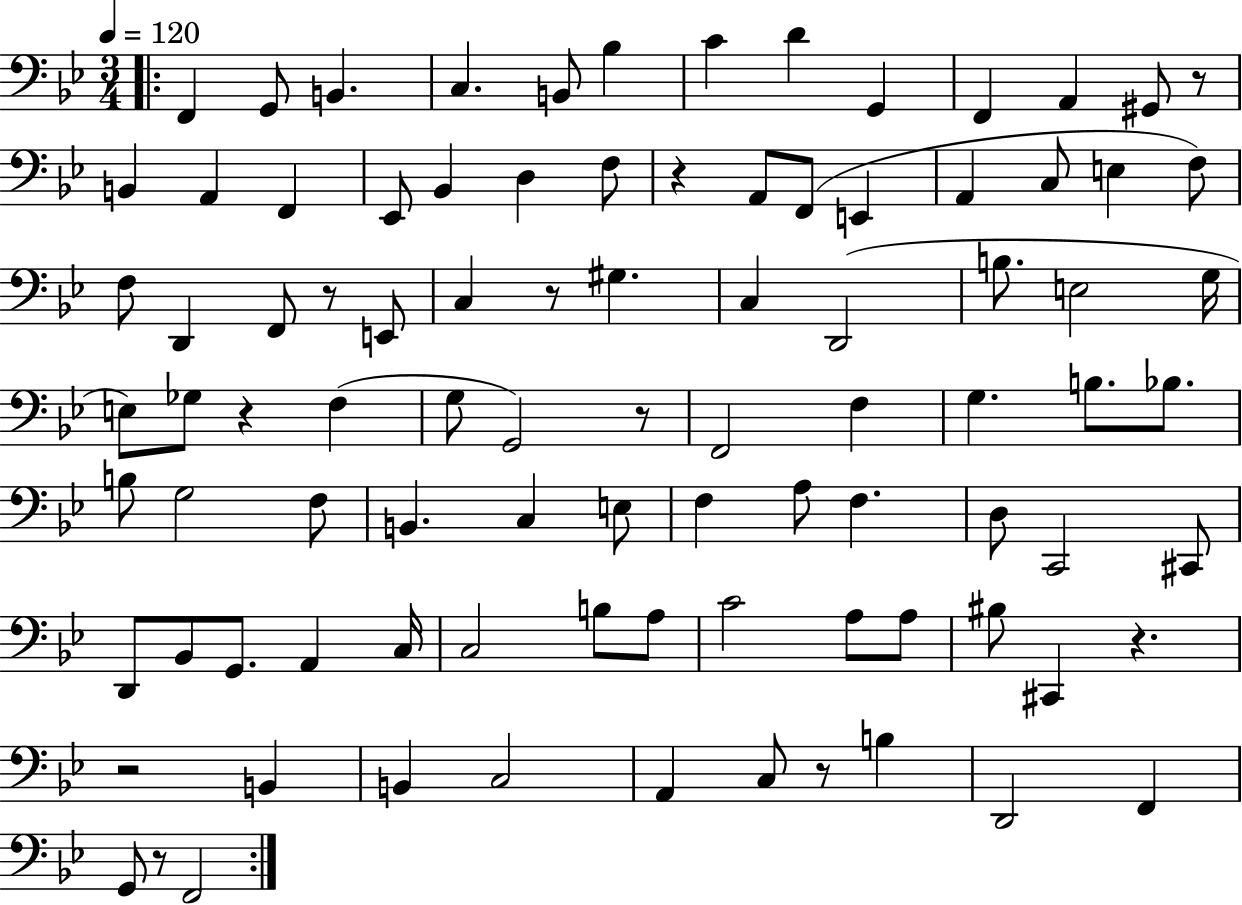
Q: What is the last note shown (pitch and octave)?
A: F2